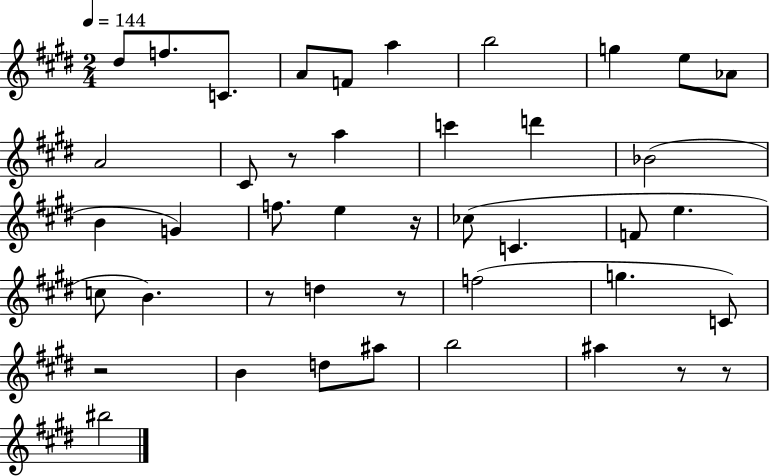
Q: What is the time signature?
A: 2/4